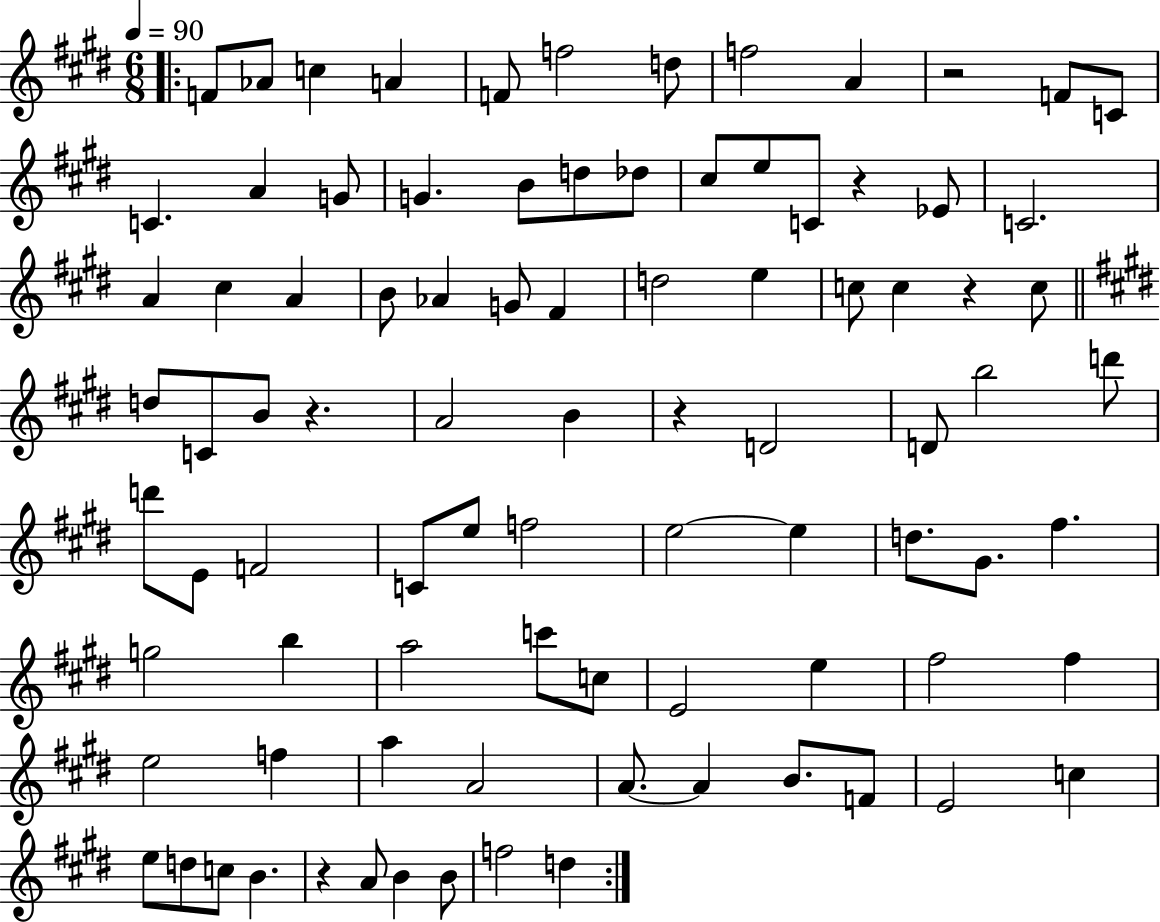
X:1
T:
M:6/8
L:1/8
Q:1/4=90
K:E
|: =F _A =c2 =A2 | =F =f4 =d | =f4 A2 | z4 =F =C |
=C3 A2 =G | =G3 B =d _d | c e =C z2 _E | =C6 |
A2 c2 A2 | B _A2 =G F2 | =d4 e2 | =c =c2 z2 =c ||
K:E
=d =C B z3 | A4 B2 | z2 =D4 | =D b4 =d' |
=d' E =F4 | =C e =f4 | e4- e2 | =d3/2 G3/2 f3 |
=g4 b2 | a4 =c' =c | E4 e2 | f4 f2 |
e4 =f2 | a2 A4 | A3/2- A2 B3/2 =F | E4 =c2 |
e =d =c B3 | z2 A B2 B | =f4 =d2 :|